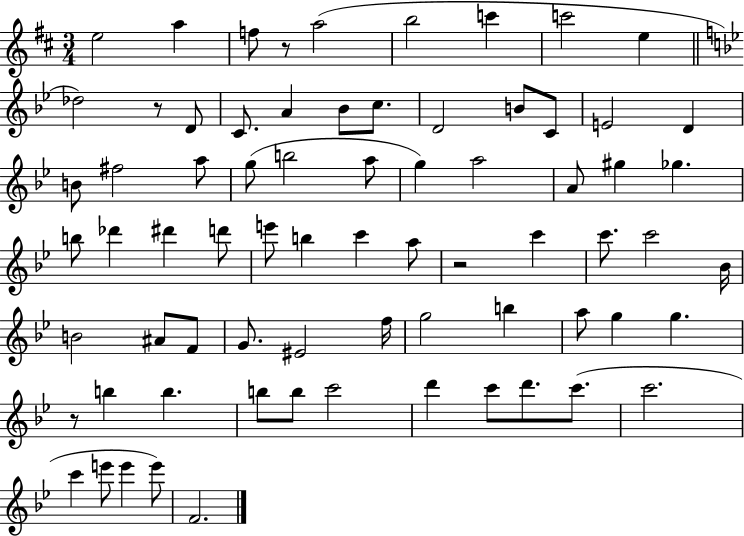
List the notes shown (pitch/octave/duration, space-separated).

E5/h A5/q F5/e R/e A5/h B5/h C6/q C6/h E5/q Db5/h R/e D4/e C4/e. A4/q Bb4/e C5/e. D4/h B4/e C4/e E4/h D4/q B4/e F#5/h A5/e G5/e B5/h A5/e G5/q A5/h A4/e G#5/q Gb5/q. B5/e Db6/q D#6/q D6/e E6/e B5/q C6/q A5/e R/h C6/q C6/e. C6/h Bb4/s B4/h A#4/e F4/e G4/e. E#4/h F5/s G5/h B5/q A5/e G5/q G5/q. R/e B5/q B5/q. B5/e B5/e C6/h D6/q C6/e D6/e. C6/e. C6/h. C6/q E6/e E6/q E6/e F4/h.